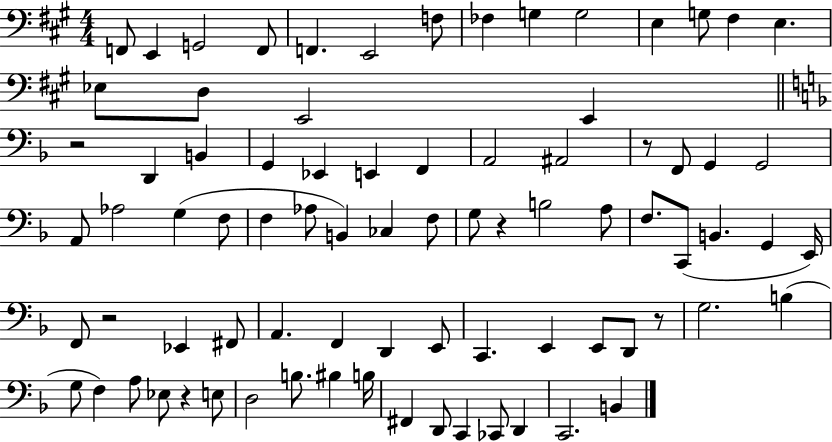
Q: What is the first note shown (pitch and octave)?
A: F2